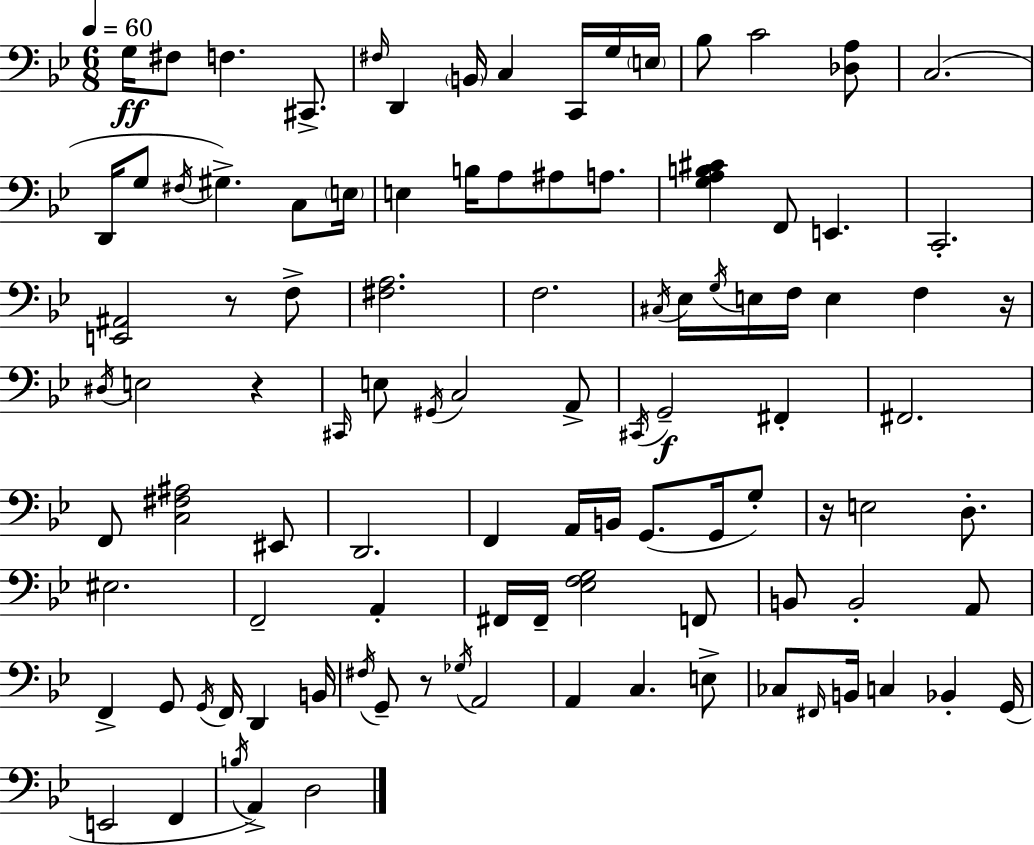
{
  \clef bass
  \numericTimeSignature
  \time 6/8
  \key bes \major
  \tempo 4 = 60
  g16\ff fis8 f4. cis,8.-> | \grace { fis16 } d,4 \parenthesize b,16 c4 c,16 g16 \parenthesize e16 | bes8 c'2 <des a>8 | c2.( | \break d,16 g8 \acciaccatura { fis16 } gis4.->) c8 \parenthesize e16 | e4 b16 a8 ais8 a8. | <g a b cis'>4 f,8 e,4. | c,2.-. | \break <e, ais,>2 r8 f8-> | <fis a>2. | f2. | \acciaccatura { cis16 } ees16 \acciaccatura { g16 } e16 f16 e4 f4 r16 | \break \acciaccatura { dis16 } e2 r4 | \grace { cis,16 } e8 \acciaccatura { gis,16 } c2 a,8-> | \acciaccatura { cis,16 }\f g,2-- fis,4-. | fis,2. | \break f,8 <c fis ais>2 eis,8 | d,2. | f,4 a,16 b,16 g,8.( g,16 g8-.) | r16 e2 d8.-. | \break eis2. | f,2-- a,4-. | fis,16 fis,16-- <ees f g>2 f,8 | b,8 b,2-. a,8 | \break f,4-> g,8 \acciaccatura { g,16 } f,16 d,4 b,16 | \acciaccatura { fis16 } g,8-- r8 \acciaccatura { ges16 } a,2 | a,4 c4. e8-> | ces8 \grace { fis,16 } b,16 c4 bes,4-. g,16( | \break e,2 f,4 | \acciaccatura { b16 } a,4->) d2 | \bar "|."
}